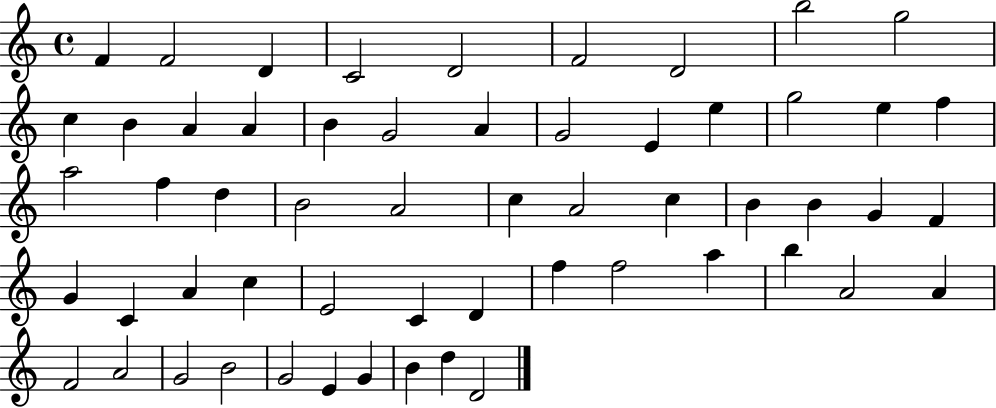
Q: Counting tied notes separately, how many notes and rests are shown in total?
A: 57